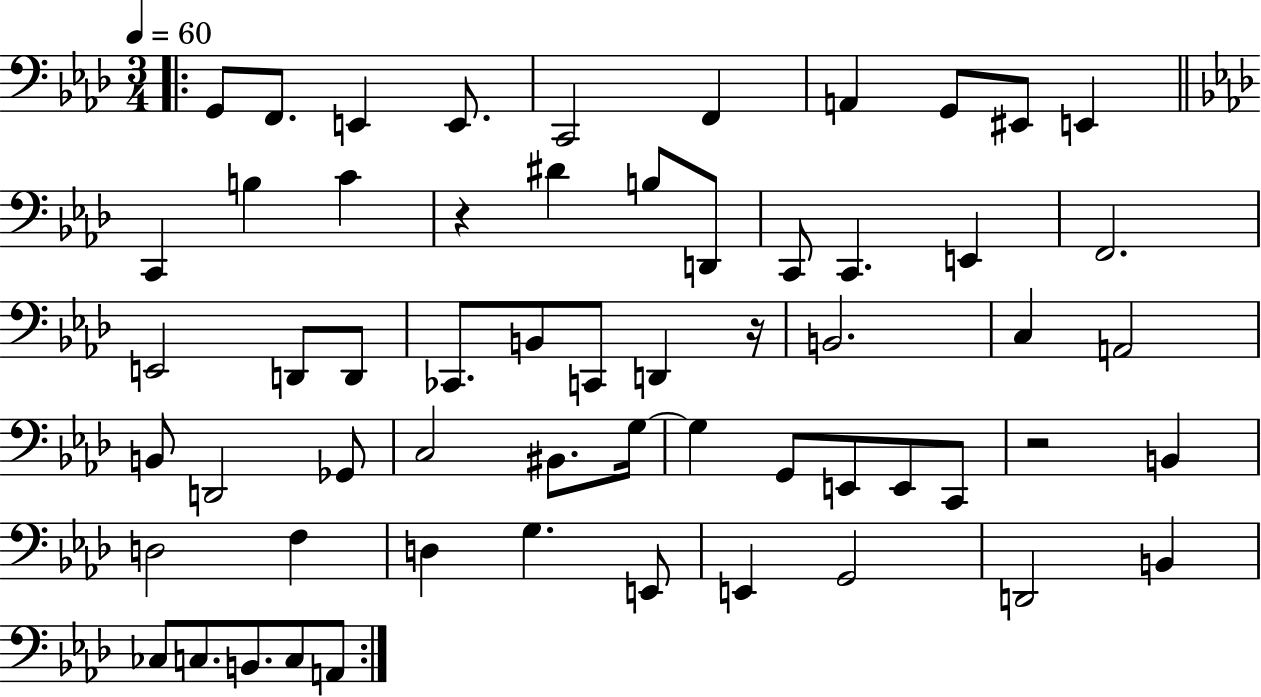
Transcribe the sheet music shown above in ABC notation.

X:1
T:
M:3/4
L:1/8
Q:1/4=60
K:Ab clef=bass
|: G,, F,,3/2 =E,,2 =E,,3/2 | C,,4 F,,2 | =A,,2 G,, ^E,, =E,,2 ||
K:Ab clef=bass
C,,2 =B,2 C2 | z2 ^D2 =B, =D,, | C,, C,,3 =E,,2 | F,,6 |
=E,,4 =D,, =D,, | _C,,3/2 =B,, =C,, =D,,2 z/2 | =B,,6 | C,2 =A,,4 |
=B,, =D,,4 _G,, | C,4 ^B,,3/2 G,/2- | G,2 G,, =E,, =E,, C,, | z4 =B,,2 |
=D,4 F,2 | =D,2 G,3 =E,, | =E,,2 G,,4 | =D,,4 =B,,2 |
_C, =C,3/2 =B,,3/2 =C, =A,, :|